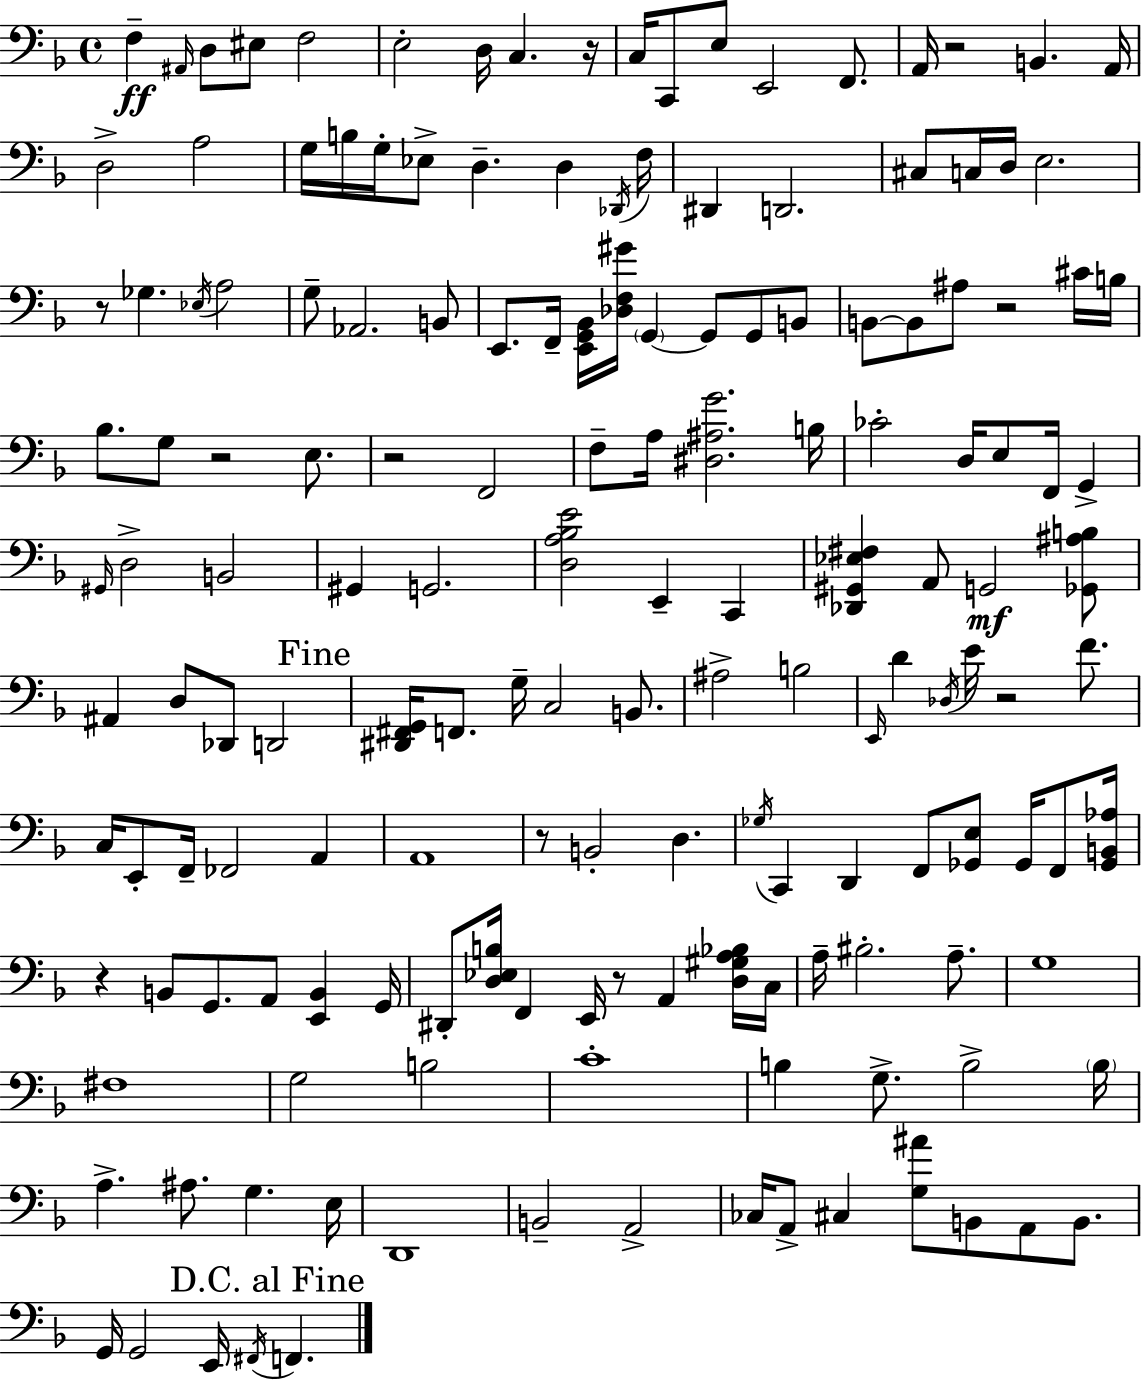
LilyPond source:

{
  \clef bass
  \time 4/4
  \defaultTimeSignature
  \key f \major
  f4--\ff \grace { ais,16 } d8 eis8 f2 | e2-. d16 c4. r16 | c16 c,8 e8 e,2 f,8. | a,16 r2 b,4. a,16 | \break d2-> a2 | g16 b16 g16-. ees8-> d4.-- d4 \acciaccatura { des,16 } f16 | dis,4 d,2. | cis8 c16 d16 e2. | \break r8 ges4. \acciaccatura { ees16 } a2 | g8-- aes,2. b,8 | e,8. f,16-- <e, g, bes,>16 <des f gis'>16 \parenthesize g,4~ g,8 g,8 b,8 | b,8~ b,8 ais8 r2 cis'16 b16 | \break bes8. g8 r2 e8. | r2 f,2 | f8-- a16 <dis ais g'>2. b16 | ces'2-. d16 e8 f,16 g,4-> | \break \grace { gis,16 } d2-> b,2 | gis,4 g,2. | <d a bes e'>2 e,4-- c,4 | <des, gis, ees fis>4 a,8 g,2\mf <ges, ais b>8 | \break ais,4 d8 des,8 d,2 | \once \override Score.RehearsalMark.break-visibility = #begin-of-line-invisible \once \override Score.RehearsalMark.self-alignment-X = #RIGHT \mark "Fine" <dis, fis, g,>16 f,8. g16-- c2 b,8. | ais2-> b2 | \grace { e,16 } d'4 \acciaccatura { des16 } e'16 r2 f'8. | \break c16 e,8-. f,16-- fes,2 a,4 | a,1 | r8 b,2-. d4. | \acciaccatura { ges16 } c,4 d,4 f,8 <ges, e>8 ges,16 f,8 <ges, b, aes>16 | \break r4 b,8 g,8. a,8 <e, b,>4 g,16 | dis,8-. <d ees b>16 f,4 e,16 r8 a,4 <d gis a bes>16 c16 | a16-- bis2.-. a8.-- | g1 | \break fis1 | g2 b2 | c'1-. | b4 g8.-> b2-> \parenthesize b16 | \break a4.-> ais8. g4. e16 | d,1 | b,2-- a,2-> | ces16 a,8-> cis4 <g ais'>8 b,8 a,8 b,8. | \break g,16 g,2 e,16 \acciaccatura { fis,16 } f,4. | \once \override Score.RehearsalMark.break-visibility = #begin-of-line-invisible \once \override Score.RehearsalMark.self-alignment-X = #RIGHT \mark "D.C. al Fine" \bar "|."
}